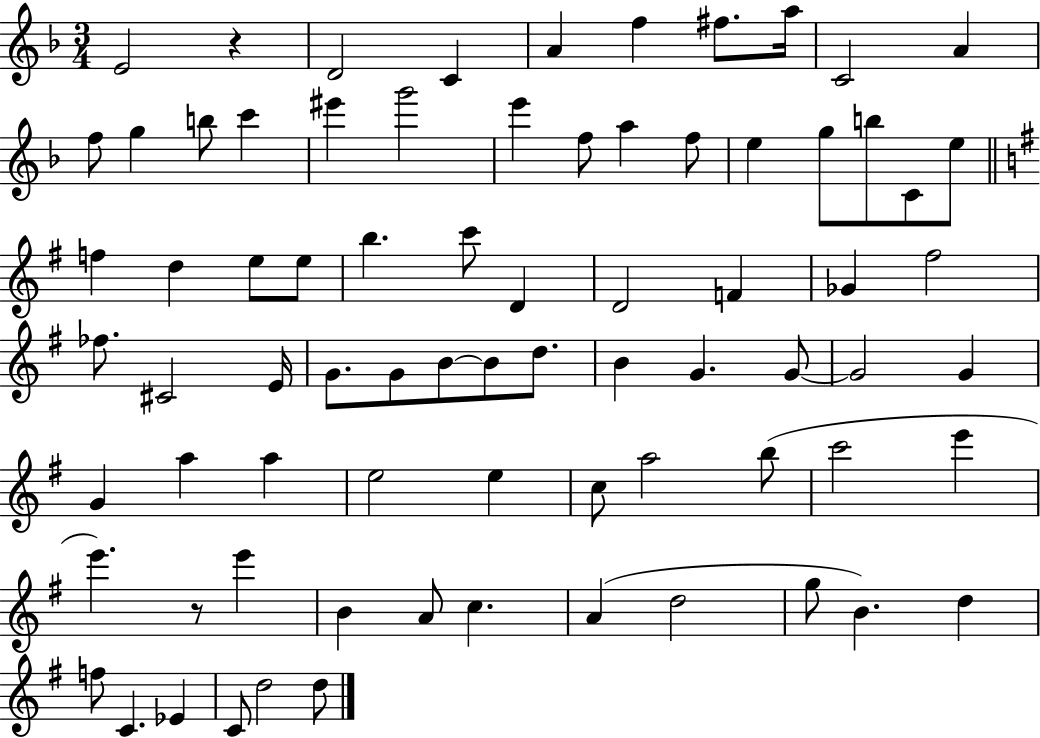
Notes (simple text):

E4/h R/q D4/h C4/q A4/q F5/q F#5/e. A5/s C4/h A4/q F5/e G5/q B5/e C6/q E#6/q G6/h E6/q F5/e A5/q F5/e E5/q G5/e B5/e C4/e E5/e F5/q D5/q E5/e E5/e B5/q. C6/e D4/q D4/h F4/q Gb4/q F#5/h Fb5/e. C#4/h E4/s G4/e. G4/e B4/e B4/e D5/e. B4/q G4/q. G4/e G4/h G4/q G4/q A5/q A5/q E5/h E5/q C5/e A5/h B5/e C6/h E6/q E6/q. R/e E6/q B4/q A4/e C5/q. A4/q D5/h G5/e B4/q. D5/q F5/e C4/q. Eb4/q C4/e D5/h D5/e